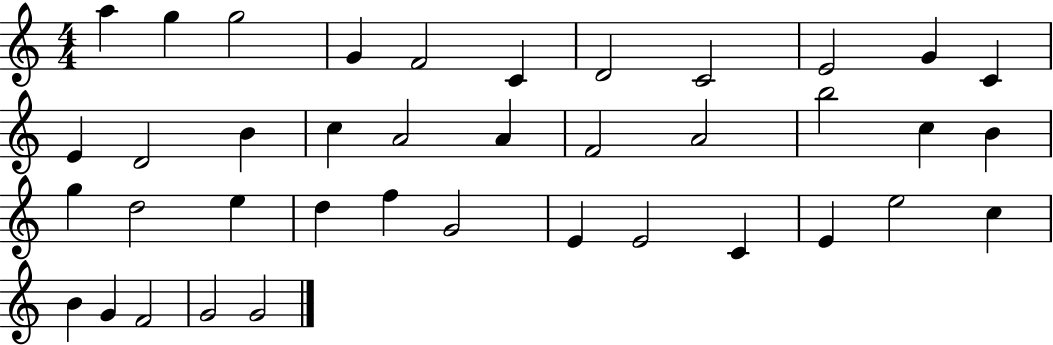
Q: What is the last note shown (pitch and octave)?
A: G4